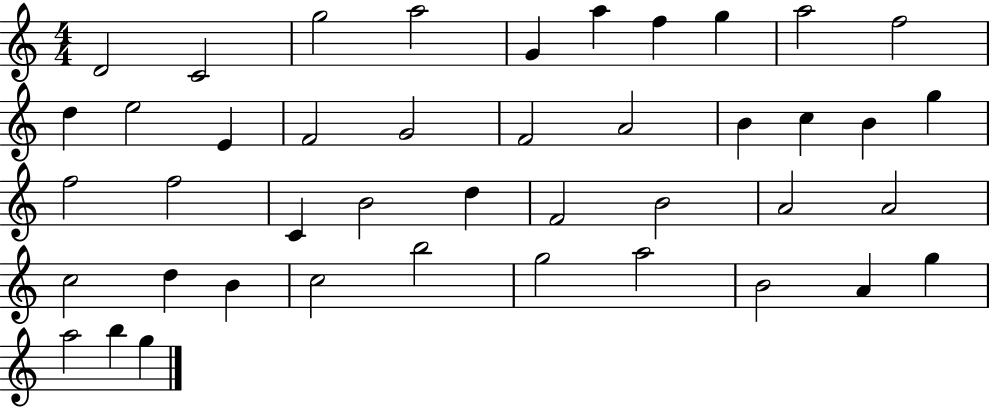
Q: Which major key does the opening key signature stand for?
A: C major